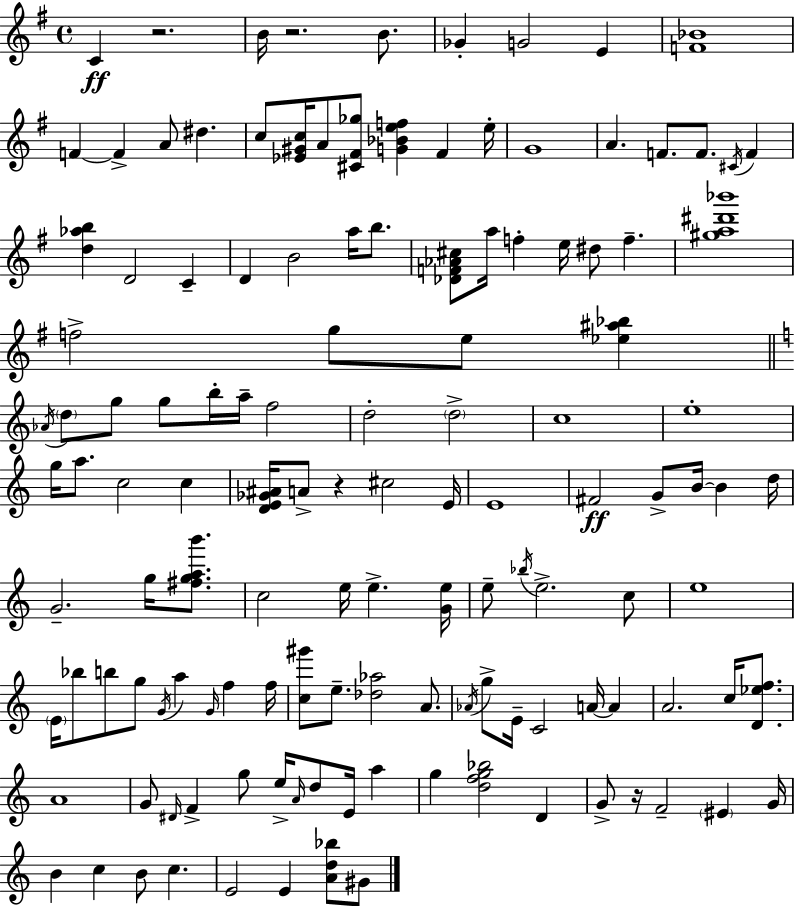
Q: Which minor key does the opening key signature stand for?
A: E minor